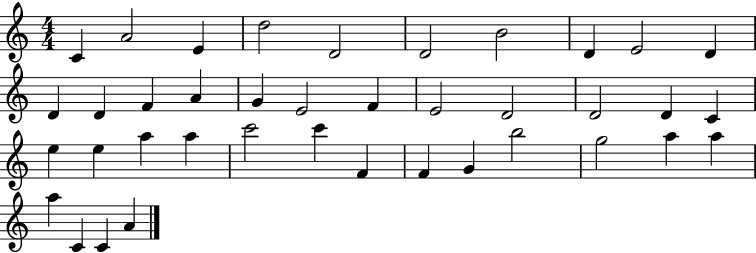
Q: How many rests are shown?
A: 0